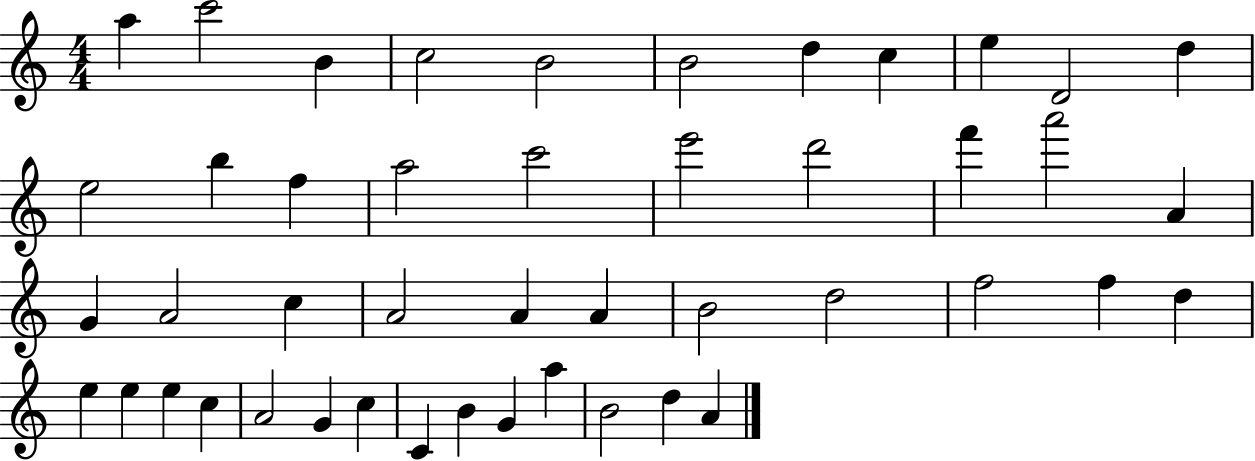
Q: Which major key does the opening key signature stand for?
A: C major